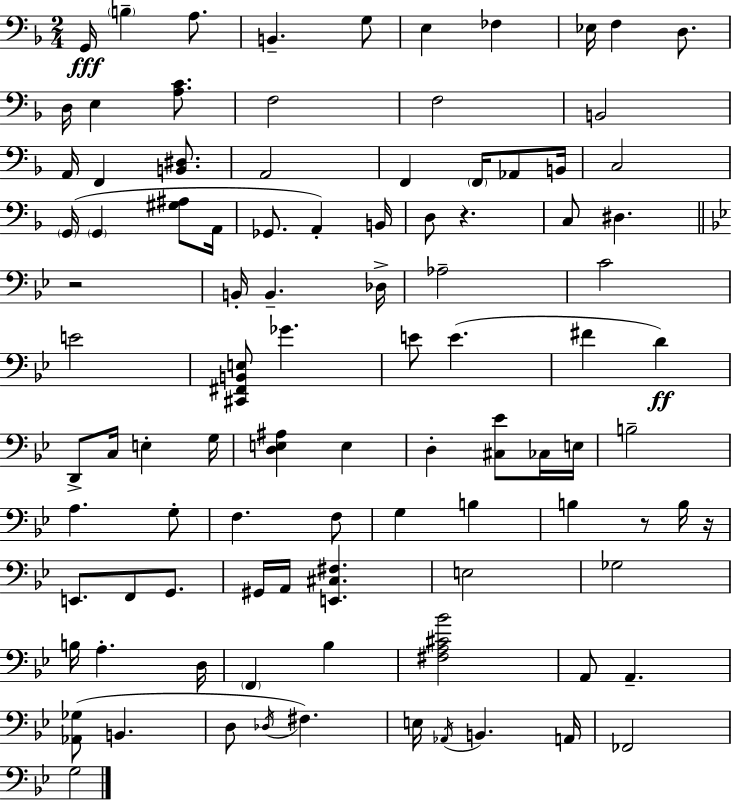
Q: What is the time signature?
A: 2/4